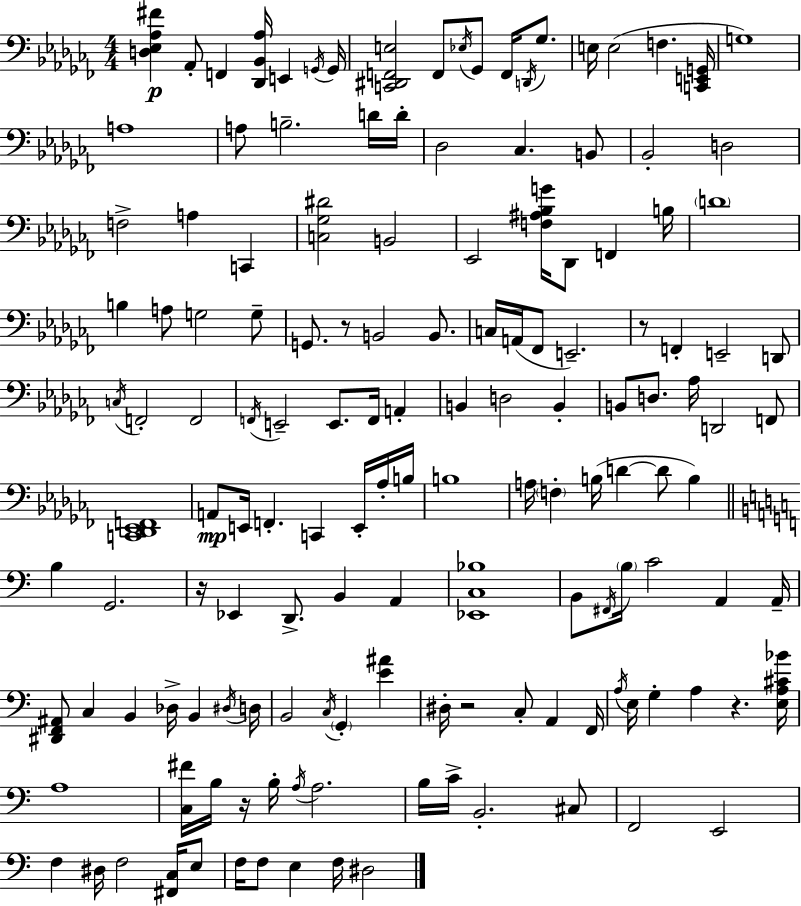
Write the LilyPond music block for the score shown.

{
  \clef bass
  \numericTimeSignature
  \time 4/4
  \key aes \minor
  <d ees aes fis'>4\p aes,8-. f,4 <des, bes, aes>16 e,4 \acciaccatura { g,16 } g,16 | <c, dis, f, e>2 f,8 \acciaccatura { ees16 } ges,8 f,16 \acciaccatura { d,16 } ges8. | e16 e2( f4. <c, e, g,>16 | g1) | \break a1 | a8 b2.-- d'16 d'16-. | des2 ces4. b,8 | bes,2-. d2 | \break f2-> a4 c,4 | <c ges dis'>2 b,2 | ees,2 <f ais bes g'>16 des,8 f,4 b16 | \parenthesize d'1 | \break b4 a8 g2 g8-- | g,8. r8 b,2 b,8. | c16 a,16( fes,8 e,2.--) | r8 f,4-. e,2-- d,8 | \break \acciaccatura { c16 } f,2-. f,2 | \acciaccatura { f,16 } e,2-- e,8. f,16 a,4-. | b,4 d2 b,4-. | b,8 d8. aes16 d,2 f,8 | \break <c, des, ees, f,>1 | a,8\mp e,16 f,4.-. c,4 e,16-. aes16-. b16 | b1 | a16 \parenthesize f4-. b16( d'4~ d'8 b4) | \break \bar "||" \break \key c \major b4 g,2. | r16 ees,4 d,8.-> b,4 a,4 | <ees, c bes>1 | b,8 \acciaccatura { fis,16 } \parenthesize b16 c'2 a,4 a,16-- | \break <dis, f, ais,>8 c4 b,4 des16-> b,4 \acciaccatura { dis16 } d16 | b,2 \acciaccatura { c16 } \parenthesize g,4-. <e' ais'>4 | dis16-. r2 c8-. a,4 f,16 | \acciaccatura { a16 } e16 g4-. a4 r4. <e a cis' bes'>16 | \break a1 | <c fis'>16 b16 r16 b16-. \acciaccatura { a16 } a2. | b16 c'16-> b,2.-. cis8 | f,2 e,2 | \break f4 dis16 f2 <fis, c>16 e8 | f16 f8 e4 f16 dis2 | \bar "|."
}